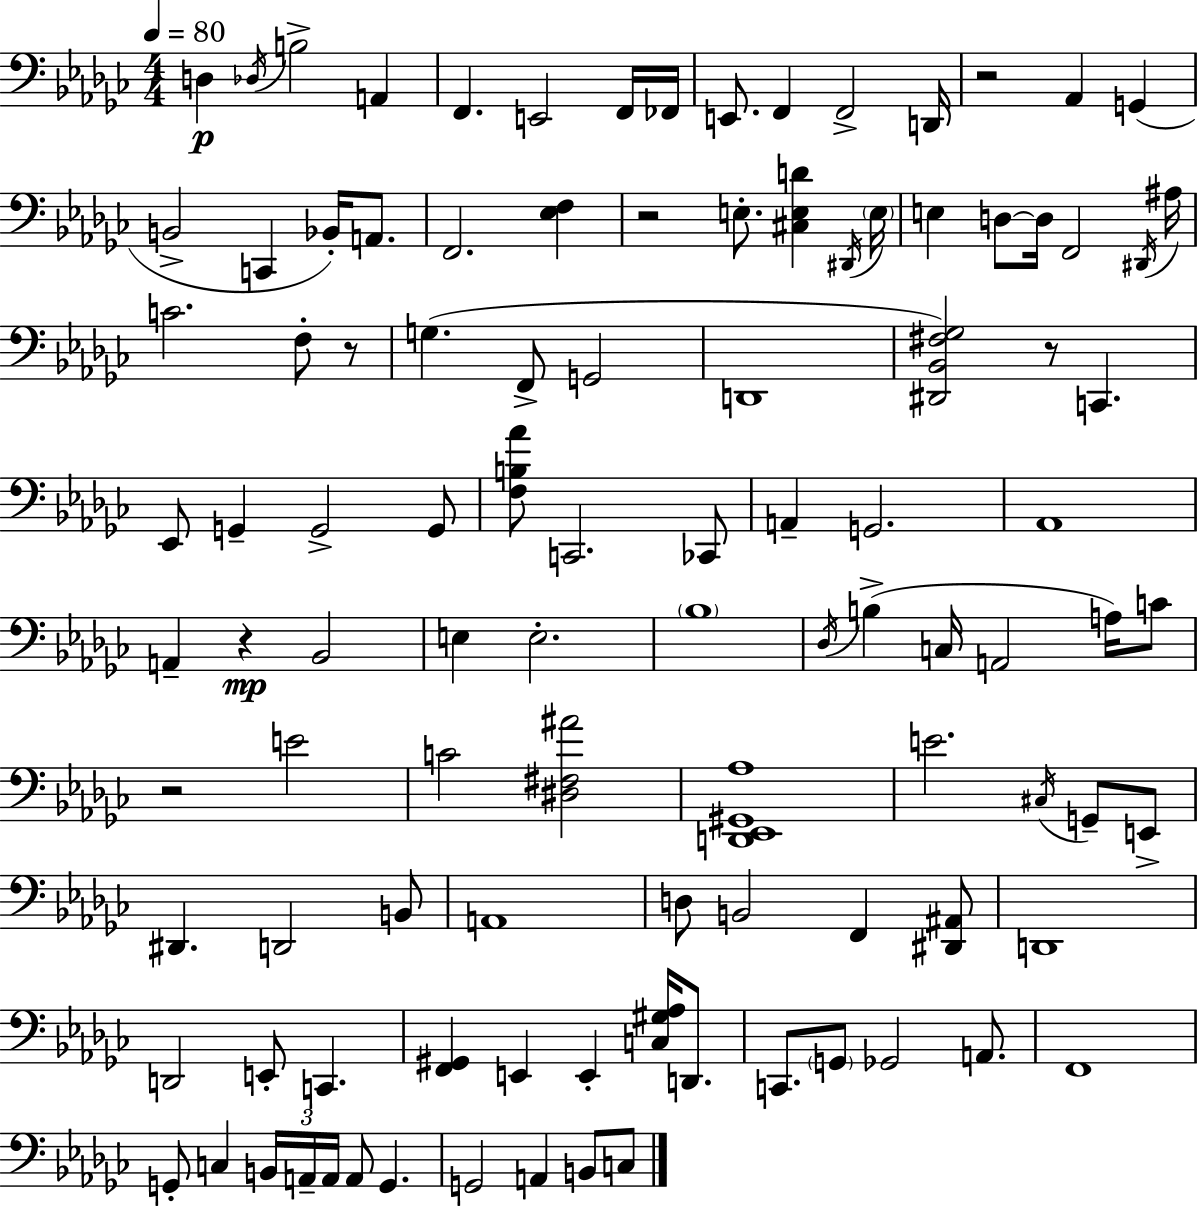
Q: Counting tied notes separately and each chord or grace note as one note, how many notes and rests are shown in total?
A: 106